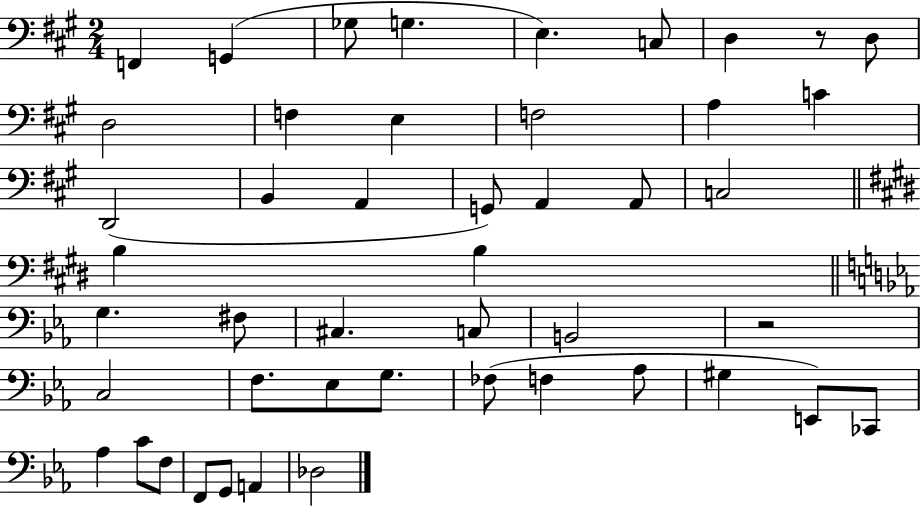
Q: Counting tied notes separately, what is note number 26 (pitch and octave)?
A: C#3